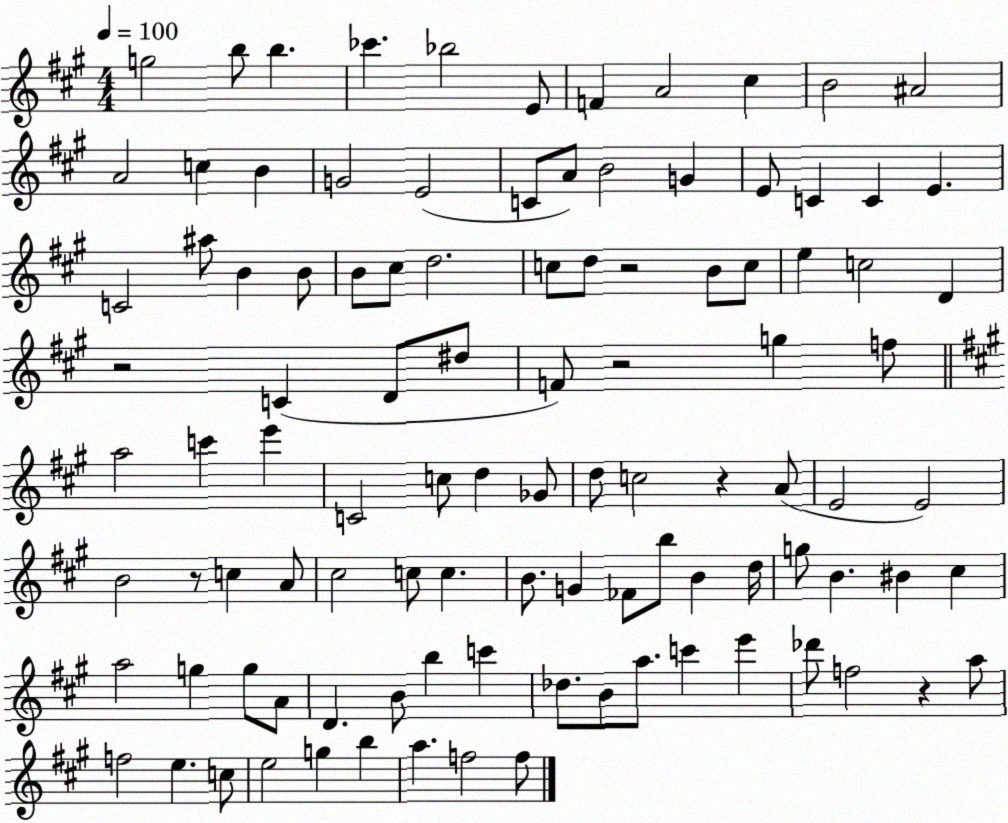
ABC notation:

X:1
T:
M:4/4
L:1/8
Q:1/4=100
K:A
=g4 b b3 | _c'3 _b4 E | =F2 A4 c2 | B4 ^A4 |
A4 =c2 B2 | =G4 (E4 | =C A) B4 =G2 | E =C2 =C2 E3 |
=C4 ^a B2 B | B c d6 | =c d z4 B =c | e2 =c4 D2 |
z4 (=C2 D ^d | =F) z4 =g2 =f ||
K:A
a4 =c'2 e'2 | =C4 =c d2 _G | d =c4 z2 (A | E4 E4) |
B4 z =c2 A | c4 =c =c3 | B3/2 =G2 _F b B2 d/2 | =g B3 ^B2 c2 |
a4 =g2 =g A | D3 B b2 =c'2 | _d3/2 B a3/2 =c'2 e'2 | _d' =f4 z2 a |
=f4 e3 =c | e4 =g2 b2 | a3 =f4 =f |]